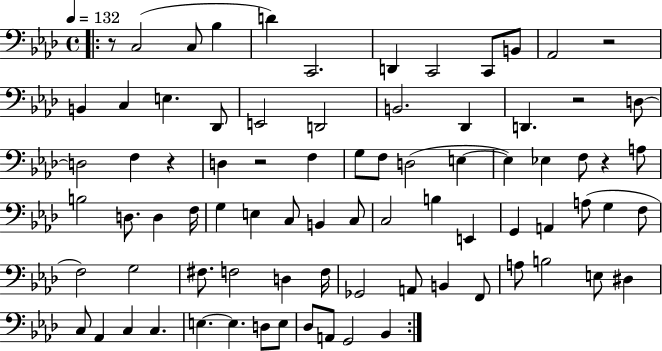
R/e C3/h C3/e Bb3/q D4/q C2/h. D2/q C2/h C2/e B2/e Ab2/h R/h B2/q C3/q E3/q. Db2/e E2/h D2/h B2/h. Db2/q D2/q. R/h D3/e D3/h F3/q R/q D3/q R/h F3/q G3/e F3/e D3/h E3/q E3/q Eb3/q F3/e R/q A3/e B3/h D3/e. D3/q F3/s G3/q E3/q C3/e B2/q C3/e C3/h B3/q E2/q G2/q A2/q A3/e G3/q F3/e F3/h G3/h F#3/e. F3/h D3/q F3/s Gb2/h A2/e B2/q F2/e A3/e B3/h E3/e D#3/q C3/e Ab2/q C3/q C3/q. E3/q. E3/q. D3/e E3/e Db3/e A2/e G2/h Bb2/q